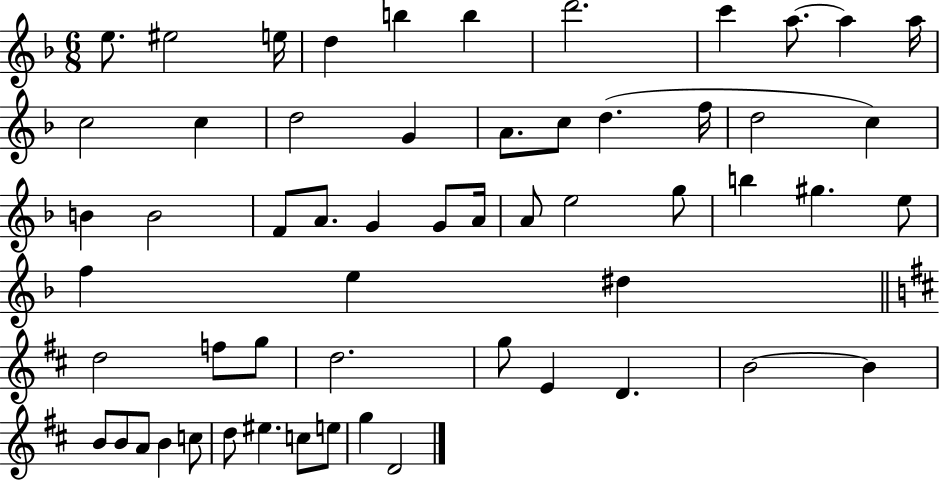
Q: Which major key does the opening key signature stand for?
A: F major